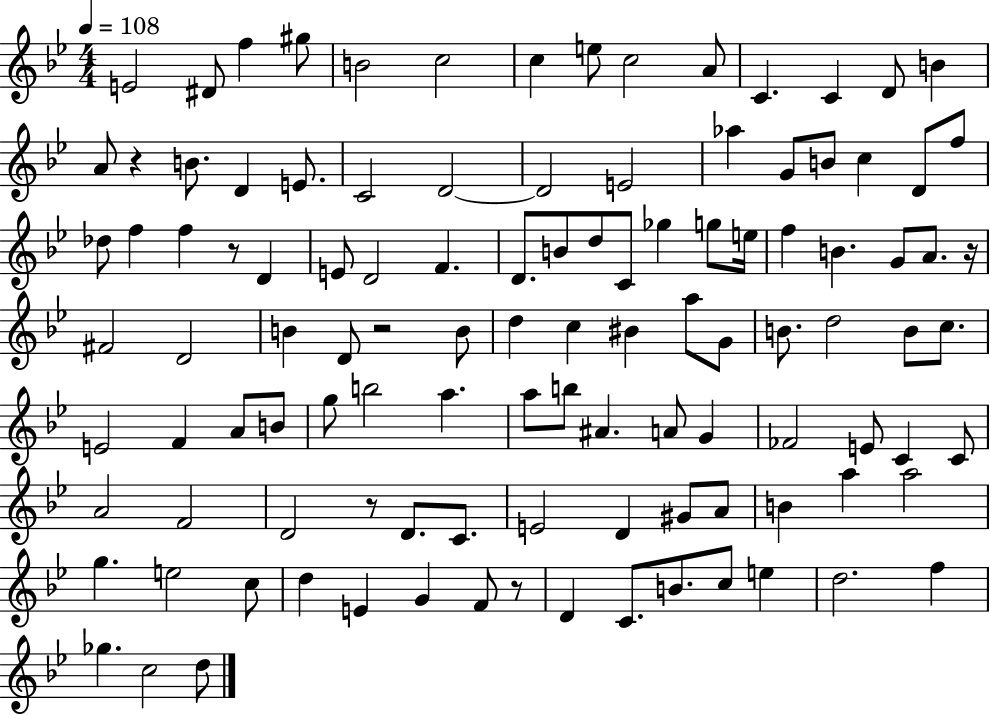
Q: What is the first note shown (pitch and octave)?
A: E4